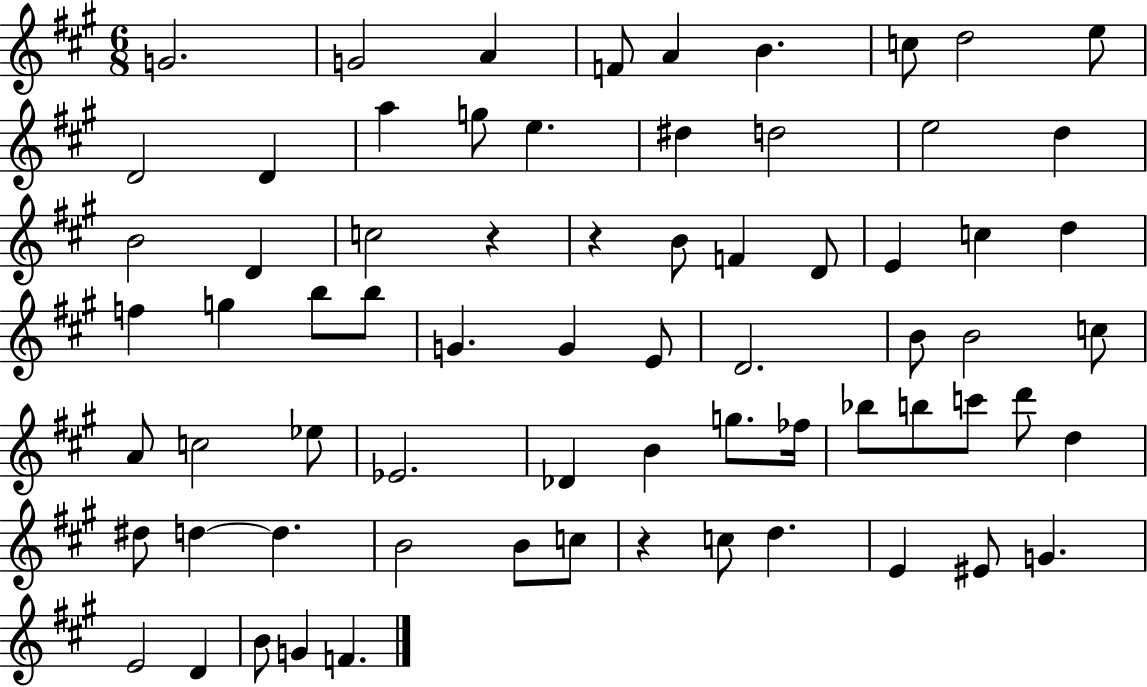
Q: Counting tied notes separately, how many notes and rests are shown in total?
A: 70